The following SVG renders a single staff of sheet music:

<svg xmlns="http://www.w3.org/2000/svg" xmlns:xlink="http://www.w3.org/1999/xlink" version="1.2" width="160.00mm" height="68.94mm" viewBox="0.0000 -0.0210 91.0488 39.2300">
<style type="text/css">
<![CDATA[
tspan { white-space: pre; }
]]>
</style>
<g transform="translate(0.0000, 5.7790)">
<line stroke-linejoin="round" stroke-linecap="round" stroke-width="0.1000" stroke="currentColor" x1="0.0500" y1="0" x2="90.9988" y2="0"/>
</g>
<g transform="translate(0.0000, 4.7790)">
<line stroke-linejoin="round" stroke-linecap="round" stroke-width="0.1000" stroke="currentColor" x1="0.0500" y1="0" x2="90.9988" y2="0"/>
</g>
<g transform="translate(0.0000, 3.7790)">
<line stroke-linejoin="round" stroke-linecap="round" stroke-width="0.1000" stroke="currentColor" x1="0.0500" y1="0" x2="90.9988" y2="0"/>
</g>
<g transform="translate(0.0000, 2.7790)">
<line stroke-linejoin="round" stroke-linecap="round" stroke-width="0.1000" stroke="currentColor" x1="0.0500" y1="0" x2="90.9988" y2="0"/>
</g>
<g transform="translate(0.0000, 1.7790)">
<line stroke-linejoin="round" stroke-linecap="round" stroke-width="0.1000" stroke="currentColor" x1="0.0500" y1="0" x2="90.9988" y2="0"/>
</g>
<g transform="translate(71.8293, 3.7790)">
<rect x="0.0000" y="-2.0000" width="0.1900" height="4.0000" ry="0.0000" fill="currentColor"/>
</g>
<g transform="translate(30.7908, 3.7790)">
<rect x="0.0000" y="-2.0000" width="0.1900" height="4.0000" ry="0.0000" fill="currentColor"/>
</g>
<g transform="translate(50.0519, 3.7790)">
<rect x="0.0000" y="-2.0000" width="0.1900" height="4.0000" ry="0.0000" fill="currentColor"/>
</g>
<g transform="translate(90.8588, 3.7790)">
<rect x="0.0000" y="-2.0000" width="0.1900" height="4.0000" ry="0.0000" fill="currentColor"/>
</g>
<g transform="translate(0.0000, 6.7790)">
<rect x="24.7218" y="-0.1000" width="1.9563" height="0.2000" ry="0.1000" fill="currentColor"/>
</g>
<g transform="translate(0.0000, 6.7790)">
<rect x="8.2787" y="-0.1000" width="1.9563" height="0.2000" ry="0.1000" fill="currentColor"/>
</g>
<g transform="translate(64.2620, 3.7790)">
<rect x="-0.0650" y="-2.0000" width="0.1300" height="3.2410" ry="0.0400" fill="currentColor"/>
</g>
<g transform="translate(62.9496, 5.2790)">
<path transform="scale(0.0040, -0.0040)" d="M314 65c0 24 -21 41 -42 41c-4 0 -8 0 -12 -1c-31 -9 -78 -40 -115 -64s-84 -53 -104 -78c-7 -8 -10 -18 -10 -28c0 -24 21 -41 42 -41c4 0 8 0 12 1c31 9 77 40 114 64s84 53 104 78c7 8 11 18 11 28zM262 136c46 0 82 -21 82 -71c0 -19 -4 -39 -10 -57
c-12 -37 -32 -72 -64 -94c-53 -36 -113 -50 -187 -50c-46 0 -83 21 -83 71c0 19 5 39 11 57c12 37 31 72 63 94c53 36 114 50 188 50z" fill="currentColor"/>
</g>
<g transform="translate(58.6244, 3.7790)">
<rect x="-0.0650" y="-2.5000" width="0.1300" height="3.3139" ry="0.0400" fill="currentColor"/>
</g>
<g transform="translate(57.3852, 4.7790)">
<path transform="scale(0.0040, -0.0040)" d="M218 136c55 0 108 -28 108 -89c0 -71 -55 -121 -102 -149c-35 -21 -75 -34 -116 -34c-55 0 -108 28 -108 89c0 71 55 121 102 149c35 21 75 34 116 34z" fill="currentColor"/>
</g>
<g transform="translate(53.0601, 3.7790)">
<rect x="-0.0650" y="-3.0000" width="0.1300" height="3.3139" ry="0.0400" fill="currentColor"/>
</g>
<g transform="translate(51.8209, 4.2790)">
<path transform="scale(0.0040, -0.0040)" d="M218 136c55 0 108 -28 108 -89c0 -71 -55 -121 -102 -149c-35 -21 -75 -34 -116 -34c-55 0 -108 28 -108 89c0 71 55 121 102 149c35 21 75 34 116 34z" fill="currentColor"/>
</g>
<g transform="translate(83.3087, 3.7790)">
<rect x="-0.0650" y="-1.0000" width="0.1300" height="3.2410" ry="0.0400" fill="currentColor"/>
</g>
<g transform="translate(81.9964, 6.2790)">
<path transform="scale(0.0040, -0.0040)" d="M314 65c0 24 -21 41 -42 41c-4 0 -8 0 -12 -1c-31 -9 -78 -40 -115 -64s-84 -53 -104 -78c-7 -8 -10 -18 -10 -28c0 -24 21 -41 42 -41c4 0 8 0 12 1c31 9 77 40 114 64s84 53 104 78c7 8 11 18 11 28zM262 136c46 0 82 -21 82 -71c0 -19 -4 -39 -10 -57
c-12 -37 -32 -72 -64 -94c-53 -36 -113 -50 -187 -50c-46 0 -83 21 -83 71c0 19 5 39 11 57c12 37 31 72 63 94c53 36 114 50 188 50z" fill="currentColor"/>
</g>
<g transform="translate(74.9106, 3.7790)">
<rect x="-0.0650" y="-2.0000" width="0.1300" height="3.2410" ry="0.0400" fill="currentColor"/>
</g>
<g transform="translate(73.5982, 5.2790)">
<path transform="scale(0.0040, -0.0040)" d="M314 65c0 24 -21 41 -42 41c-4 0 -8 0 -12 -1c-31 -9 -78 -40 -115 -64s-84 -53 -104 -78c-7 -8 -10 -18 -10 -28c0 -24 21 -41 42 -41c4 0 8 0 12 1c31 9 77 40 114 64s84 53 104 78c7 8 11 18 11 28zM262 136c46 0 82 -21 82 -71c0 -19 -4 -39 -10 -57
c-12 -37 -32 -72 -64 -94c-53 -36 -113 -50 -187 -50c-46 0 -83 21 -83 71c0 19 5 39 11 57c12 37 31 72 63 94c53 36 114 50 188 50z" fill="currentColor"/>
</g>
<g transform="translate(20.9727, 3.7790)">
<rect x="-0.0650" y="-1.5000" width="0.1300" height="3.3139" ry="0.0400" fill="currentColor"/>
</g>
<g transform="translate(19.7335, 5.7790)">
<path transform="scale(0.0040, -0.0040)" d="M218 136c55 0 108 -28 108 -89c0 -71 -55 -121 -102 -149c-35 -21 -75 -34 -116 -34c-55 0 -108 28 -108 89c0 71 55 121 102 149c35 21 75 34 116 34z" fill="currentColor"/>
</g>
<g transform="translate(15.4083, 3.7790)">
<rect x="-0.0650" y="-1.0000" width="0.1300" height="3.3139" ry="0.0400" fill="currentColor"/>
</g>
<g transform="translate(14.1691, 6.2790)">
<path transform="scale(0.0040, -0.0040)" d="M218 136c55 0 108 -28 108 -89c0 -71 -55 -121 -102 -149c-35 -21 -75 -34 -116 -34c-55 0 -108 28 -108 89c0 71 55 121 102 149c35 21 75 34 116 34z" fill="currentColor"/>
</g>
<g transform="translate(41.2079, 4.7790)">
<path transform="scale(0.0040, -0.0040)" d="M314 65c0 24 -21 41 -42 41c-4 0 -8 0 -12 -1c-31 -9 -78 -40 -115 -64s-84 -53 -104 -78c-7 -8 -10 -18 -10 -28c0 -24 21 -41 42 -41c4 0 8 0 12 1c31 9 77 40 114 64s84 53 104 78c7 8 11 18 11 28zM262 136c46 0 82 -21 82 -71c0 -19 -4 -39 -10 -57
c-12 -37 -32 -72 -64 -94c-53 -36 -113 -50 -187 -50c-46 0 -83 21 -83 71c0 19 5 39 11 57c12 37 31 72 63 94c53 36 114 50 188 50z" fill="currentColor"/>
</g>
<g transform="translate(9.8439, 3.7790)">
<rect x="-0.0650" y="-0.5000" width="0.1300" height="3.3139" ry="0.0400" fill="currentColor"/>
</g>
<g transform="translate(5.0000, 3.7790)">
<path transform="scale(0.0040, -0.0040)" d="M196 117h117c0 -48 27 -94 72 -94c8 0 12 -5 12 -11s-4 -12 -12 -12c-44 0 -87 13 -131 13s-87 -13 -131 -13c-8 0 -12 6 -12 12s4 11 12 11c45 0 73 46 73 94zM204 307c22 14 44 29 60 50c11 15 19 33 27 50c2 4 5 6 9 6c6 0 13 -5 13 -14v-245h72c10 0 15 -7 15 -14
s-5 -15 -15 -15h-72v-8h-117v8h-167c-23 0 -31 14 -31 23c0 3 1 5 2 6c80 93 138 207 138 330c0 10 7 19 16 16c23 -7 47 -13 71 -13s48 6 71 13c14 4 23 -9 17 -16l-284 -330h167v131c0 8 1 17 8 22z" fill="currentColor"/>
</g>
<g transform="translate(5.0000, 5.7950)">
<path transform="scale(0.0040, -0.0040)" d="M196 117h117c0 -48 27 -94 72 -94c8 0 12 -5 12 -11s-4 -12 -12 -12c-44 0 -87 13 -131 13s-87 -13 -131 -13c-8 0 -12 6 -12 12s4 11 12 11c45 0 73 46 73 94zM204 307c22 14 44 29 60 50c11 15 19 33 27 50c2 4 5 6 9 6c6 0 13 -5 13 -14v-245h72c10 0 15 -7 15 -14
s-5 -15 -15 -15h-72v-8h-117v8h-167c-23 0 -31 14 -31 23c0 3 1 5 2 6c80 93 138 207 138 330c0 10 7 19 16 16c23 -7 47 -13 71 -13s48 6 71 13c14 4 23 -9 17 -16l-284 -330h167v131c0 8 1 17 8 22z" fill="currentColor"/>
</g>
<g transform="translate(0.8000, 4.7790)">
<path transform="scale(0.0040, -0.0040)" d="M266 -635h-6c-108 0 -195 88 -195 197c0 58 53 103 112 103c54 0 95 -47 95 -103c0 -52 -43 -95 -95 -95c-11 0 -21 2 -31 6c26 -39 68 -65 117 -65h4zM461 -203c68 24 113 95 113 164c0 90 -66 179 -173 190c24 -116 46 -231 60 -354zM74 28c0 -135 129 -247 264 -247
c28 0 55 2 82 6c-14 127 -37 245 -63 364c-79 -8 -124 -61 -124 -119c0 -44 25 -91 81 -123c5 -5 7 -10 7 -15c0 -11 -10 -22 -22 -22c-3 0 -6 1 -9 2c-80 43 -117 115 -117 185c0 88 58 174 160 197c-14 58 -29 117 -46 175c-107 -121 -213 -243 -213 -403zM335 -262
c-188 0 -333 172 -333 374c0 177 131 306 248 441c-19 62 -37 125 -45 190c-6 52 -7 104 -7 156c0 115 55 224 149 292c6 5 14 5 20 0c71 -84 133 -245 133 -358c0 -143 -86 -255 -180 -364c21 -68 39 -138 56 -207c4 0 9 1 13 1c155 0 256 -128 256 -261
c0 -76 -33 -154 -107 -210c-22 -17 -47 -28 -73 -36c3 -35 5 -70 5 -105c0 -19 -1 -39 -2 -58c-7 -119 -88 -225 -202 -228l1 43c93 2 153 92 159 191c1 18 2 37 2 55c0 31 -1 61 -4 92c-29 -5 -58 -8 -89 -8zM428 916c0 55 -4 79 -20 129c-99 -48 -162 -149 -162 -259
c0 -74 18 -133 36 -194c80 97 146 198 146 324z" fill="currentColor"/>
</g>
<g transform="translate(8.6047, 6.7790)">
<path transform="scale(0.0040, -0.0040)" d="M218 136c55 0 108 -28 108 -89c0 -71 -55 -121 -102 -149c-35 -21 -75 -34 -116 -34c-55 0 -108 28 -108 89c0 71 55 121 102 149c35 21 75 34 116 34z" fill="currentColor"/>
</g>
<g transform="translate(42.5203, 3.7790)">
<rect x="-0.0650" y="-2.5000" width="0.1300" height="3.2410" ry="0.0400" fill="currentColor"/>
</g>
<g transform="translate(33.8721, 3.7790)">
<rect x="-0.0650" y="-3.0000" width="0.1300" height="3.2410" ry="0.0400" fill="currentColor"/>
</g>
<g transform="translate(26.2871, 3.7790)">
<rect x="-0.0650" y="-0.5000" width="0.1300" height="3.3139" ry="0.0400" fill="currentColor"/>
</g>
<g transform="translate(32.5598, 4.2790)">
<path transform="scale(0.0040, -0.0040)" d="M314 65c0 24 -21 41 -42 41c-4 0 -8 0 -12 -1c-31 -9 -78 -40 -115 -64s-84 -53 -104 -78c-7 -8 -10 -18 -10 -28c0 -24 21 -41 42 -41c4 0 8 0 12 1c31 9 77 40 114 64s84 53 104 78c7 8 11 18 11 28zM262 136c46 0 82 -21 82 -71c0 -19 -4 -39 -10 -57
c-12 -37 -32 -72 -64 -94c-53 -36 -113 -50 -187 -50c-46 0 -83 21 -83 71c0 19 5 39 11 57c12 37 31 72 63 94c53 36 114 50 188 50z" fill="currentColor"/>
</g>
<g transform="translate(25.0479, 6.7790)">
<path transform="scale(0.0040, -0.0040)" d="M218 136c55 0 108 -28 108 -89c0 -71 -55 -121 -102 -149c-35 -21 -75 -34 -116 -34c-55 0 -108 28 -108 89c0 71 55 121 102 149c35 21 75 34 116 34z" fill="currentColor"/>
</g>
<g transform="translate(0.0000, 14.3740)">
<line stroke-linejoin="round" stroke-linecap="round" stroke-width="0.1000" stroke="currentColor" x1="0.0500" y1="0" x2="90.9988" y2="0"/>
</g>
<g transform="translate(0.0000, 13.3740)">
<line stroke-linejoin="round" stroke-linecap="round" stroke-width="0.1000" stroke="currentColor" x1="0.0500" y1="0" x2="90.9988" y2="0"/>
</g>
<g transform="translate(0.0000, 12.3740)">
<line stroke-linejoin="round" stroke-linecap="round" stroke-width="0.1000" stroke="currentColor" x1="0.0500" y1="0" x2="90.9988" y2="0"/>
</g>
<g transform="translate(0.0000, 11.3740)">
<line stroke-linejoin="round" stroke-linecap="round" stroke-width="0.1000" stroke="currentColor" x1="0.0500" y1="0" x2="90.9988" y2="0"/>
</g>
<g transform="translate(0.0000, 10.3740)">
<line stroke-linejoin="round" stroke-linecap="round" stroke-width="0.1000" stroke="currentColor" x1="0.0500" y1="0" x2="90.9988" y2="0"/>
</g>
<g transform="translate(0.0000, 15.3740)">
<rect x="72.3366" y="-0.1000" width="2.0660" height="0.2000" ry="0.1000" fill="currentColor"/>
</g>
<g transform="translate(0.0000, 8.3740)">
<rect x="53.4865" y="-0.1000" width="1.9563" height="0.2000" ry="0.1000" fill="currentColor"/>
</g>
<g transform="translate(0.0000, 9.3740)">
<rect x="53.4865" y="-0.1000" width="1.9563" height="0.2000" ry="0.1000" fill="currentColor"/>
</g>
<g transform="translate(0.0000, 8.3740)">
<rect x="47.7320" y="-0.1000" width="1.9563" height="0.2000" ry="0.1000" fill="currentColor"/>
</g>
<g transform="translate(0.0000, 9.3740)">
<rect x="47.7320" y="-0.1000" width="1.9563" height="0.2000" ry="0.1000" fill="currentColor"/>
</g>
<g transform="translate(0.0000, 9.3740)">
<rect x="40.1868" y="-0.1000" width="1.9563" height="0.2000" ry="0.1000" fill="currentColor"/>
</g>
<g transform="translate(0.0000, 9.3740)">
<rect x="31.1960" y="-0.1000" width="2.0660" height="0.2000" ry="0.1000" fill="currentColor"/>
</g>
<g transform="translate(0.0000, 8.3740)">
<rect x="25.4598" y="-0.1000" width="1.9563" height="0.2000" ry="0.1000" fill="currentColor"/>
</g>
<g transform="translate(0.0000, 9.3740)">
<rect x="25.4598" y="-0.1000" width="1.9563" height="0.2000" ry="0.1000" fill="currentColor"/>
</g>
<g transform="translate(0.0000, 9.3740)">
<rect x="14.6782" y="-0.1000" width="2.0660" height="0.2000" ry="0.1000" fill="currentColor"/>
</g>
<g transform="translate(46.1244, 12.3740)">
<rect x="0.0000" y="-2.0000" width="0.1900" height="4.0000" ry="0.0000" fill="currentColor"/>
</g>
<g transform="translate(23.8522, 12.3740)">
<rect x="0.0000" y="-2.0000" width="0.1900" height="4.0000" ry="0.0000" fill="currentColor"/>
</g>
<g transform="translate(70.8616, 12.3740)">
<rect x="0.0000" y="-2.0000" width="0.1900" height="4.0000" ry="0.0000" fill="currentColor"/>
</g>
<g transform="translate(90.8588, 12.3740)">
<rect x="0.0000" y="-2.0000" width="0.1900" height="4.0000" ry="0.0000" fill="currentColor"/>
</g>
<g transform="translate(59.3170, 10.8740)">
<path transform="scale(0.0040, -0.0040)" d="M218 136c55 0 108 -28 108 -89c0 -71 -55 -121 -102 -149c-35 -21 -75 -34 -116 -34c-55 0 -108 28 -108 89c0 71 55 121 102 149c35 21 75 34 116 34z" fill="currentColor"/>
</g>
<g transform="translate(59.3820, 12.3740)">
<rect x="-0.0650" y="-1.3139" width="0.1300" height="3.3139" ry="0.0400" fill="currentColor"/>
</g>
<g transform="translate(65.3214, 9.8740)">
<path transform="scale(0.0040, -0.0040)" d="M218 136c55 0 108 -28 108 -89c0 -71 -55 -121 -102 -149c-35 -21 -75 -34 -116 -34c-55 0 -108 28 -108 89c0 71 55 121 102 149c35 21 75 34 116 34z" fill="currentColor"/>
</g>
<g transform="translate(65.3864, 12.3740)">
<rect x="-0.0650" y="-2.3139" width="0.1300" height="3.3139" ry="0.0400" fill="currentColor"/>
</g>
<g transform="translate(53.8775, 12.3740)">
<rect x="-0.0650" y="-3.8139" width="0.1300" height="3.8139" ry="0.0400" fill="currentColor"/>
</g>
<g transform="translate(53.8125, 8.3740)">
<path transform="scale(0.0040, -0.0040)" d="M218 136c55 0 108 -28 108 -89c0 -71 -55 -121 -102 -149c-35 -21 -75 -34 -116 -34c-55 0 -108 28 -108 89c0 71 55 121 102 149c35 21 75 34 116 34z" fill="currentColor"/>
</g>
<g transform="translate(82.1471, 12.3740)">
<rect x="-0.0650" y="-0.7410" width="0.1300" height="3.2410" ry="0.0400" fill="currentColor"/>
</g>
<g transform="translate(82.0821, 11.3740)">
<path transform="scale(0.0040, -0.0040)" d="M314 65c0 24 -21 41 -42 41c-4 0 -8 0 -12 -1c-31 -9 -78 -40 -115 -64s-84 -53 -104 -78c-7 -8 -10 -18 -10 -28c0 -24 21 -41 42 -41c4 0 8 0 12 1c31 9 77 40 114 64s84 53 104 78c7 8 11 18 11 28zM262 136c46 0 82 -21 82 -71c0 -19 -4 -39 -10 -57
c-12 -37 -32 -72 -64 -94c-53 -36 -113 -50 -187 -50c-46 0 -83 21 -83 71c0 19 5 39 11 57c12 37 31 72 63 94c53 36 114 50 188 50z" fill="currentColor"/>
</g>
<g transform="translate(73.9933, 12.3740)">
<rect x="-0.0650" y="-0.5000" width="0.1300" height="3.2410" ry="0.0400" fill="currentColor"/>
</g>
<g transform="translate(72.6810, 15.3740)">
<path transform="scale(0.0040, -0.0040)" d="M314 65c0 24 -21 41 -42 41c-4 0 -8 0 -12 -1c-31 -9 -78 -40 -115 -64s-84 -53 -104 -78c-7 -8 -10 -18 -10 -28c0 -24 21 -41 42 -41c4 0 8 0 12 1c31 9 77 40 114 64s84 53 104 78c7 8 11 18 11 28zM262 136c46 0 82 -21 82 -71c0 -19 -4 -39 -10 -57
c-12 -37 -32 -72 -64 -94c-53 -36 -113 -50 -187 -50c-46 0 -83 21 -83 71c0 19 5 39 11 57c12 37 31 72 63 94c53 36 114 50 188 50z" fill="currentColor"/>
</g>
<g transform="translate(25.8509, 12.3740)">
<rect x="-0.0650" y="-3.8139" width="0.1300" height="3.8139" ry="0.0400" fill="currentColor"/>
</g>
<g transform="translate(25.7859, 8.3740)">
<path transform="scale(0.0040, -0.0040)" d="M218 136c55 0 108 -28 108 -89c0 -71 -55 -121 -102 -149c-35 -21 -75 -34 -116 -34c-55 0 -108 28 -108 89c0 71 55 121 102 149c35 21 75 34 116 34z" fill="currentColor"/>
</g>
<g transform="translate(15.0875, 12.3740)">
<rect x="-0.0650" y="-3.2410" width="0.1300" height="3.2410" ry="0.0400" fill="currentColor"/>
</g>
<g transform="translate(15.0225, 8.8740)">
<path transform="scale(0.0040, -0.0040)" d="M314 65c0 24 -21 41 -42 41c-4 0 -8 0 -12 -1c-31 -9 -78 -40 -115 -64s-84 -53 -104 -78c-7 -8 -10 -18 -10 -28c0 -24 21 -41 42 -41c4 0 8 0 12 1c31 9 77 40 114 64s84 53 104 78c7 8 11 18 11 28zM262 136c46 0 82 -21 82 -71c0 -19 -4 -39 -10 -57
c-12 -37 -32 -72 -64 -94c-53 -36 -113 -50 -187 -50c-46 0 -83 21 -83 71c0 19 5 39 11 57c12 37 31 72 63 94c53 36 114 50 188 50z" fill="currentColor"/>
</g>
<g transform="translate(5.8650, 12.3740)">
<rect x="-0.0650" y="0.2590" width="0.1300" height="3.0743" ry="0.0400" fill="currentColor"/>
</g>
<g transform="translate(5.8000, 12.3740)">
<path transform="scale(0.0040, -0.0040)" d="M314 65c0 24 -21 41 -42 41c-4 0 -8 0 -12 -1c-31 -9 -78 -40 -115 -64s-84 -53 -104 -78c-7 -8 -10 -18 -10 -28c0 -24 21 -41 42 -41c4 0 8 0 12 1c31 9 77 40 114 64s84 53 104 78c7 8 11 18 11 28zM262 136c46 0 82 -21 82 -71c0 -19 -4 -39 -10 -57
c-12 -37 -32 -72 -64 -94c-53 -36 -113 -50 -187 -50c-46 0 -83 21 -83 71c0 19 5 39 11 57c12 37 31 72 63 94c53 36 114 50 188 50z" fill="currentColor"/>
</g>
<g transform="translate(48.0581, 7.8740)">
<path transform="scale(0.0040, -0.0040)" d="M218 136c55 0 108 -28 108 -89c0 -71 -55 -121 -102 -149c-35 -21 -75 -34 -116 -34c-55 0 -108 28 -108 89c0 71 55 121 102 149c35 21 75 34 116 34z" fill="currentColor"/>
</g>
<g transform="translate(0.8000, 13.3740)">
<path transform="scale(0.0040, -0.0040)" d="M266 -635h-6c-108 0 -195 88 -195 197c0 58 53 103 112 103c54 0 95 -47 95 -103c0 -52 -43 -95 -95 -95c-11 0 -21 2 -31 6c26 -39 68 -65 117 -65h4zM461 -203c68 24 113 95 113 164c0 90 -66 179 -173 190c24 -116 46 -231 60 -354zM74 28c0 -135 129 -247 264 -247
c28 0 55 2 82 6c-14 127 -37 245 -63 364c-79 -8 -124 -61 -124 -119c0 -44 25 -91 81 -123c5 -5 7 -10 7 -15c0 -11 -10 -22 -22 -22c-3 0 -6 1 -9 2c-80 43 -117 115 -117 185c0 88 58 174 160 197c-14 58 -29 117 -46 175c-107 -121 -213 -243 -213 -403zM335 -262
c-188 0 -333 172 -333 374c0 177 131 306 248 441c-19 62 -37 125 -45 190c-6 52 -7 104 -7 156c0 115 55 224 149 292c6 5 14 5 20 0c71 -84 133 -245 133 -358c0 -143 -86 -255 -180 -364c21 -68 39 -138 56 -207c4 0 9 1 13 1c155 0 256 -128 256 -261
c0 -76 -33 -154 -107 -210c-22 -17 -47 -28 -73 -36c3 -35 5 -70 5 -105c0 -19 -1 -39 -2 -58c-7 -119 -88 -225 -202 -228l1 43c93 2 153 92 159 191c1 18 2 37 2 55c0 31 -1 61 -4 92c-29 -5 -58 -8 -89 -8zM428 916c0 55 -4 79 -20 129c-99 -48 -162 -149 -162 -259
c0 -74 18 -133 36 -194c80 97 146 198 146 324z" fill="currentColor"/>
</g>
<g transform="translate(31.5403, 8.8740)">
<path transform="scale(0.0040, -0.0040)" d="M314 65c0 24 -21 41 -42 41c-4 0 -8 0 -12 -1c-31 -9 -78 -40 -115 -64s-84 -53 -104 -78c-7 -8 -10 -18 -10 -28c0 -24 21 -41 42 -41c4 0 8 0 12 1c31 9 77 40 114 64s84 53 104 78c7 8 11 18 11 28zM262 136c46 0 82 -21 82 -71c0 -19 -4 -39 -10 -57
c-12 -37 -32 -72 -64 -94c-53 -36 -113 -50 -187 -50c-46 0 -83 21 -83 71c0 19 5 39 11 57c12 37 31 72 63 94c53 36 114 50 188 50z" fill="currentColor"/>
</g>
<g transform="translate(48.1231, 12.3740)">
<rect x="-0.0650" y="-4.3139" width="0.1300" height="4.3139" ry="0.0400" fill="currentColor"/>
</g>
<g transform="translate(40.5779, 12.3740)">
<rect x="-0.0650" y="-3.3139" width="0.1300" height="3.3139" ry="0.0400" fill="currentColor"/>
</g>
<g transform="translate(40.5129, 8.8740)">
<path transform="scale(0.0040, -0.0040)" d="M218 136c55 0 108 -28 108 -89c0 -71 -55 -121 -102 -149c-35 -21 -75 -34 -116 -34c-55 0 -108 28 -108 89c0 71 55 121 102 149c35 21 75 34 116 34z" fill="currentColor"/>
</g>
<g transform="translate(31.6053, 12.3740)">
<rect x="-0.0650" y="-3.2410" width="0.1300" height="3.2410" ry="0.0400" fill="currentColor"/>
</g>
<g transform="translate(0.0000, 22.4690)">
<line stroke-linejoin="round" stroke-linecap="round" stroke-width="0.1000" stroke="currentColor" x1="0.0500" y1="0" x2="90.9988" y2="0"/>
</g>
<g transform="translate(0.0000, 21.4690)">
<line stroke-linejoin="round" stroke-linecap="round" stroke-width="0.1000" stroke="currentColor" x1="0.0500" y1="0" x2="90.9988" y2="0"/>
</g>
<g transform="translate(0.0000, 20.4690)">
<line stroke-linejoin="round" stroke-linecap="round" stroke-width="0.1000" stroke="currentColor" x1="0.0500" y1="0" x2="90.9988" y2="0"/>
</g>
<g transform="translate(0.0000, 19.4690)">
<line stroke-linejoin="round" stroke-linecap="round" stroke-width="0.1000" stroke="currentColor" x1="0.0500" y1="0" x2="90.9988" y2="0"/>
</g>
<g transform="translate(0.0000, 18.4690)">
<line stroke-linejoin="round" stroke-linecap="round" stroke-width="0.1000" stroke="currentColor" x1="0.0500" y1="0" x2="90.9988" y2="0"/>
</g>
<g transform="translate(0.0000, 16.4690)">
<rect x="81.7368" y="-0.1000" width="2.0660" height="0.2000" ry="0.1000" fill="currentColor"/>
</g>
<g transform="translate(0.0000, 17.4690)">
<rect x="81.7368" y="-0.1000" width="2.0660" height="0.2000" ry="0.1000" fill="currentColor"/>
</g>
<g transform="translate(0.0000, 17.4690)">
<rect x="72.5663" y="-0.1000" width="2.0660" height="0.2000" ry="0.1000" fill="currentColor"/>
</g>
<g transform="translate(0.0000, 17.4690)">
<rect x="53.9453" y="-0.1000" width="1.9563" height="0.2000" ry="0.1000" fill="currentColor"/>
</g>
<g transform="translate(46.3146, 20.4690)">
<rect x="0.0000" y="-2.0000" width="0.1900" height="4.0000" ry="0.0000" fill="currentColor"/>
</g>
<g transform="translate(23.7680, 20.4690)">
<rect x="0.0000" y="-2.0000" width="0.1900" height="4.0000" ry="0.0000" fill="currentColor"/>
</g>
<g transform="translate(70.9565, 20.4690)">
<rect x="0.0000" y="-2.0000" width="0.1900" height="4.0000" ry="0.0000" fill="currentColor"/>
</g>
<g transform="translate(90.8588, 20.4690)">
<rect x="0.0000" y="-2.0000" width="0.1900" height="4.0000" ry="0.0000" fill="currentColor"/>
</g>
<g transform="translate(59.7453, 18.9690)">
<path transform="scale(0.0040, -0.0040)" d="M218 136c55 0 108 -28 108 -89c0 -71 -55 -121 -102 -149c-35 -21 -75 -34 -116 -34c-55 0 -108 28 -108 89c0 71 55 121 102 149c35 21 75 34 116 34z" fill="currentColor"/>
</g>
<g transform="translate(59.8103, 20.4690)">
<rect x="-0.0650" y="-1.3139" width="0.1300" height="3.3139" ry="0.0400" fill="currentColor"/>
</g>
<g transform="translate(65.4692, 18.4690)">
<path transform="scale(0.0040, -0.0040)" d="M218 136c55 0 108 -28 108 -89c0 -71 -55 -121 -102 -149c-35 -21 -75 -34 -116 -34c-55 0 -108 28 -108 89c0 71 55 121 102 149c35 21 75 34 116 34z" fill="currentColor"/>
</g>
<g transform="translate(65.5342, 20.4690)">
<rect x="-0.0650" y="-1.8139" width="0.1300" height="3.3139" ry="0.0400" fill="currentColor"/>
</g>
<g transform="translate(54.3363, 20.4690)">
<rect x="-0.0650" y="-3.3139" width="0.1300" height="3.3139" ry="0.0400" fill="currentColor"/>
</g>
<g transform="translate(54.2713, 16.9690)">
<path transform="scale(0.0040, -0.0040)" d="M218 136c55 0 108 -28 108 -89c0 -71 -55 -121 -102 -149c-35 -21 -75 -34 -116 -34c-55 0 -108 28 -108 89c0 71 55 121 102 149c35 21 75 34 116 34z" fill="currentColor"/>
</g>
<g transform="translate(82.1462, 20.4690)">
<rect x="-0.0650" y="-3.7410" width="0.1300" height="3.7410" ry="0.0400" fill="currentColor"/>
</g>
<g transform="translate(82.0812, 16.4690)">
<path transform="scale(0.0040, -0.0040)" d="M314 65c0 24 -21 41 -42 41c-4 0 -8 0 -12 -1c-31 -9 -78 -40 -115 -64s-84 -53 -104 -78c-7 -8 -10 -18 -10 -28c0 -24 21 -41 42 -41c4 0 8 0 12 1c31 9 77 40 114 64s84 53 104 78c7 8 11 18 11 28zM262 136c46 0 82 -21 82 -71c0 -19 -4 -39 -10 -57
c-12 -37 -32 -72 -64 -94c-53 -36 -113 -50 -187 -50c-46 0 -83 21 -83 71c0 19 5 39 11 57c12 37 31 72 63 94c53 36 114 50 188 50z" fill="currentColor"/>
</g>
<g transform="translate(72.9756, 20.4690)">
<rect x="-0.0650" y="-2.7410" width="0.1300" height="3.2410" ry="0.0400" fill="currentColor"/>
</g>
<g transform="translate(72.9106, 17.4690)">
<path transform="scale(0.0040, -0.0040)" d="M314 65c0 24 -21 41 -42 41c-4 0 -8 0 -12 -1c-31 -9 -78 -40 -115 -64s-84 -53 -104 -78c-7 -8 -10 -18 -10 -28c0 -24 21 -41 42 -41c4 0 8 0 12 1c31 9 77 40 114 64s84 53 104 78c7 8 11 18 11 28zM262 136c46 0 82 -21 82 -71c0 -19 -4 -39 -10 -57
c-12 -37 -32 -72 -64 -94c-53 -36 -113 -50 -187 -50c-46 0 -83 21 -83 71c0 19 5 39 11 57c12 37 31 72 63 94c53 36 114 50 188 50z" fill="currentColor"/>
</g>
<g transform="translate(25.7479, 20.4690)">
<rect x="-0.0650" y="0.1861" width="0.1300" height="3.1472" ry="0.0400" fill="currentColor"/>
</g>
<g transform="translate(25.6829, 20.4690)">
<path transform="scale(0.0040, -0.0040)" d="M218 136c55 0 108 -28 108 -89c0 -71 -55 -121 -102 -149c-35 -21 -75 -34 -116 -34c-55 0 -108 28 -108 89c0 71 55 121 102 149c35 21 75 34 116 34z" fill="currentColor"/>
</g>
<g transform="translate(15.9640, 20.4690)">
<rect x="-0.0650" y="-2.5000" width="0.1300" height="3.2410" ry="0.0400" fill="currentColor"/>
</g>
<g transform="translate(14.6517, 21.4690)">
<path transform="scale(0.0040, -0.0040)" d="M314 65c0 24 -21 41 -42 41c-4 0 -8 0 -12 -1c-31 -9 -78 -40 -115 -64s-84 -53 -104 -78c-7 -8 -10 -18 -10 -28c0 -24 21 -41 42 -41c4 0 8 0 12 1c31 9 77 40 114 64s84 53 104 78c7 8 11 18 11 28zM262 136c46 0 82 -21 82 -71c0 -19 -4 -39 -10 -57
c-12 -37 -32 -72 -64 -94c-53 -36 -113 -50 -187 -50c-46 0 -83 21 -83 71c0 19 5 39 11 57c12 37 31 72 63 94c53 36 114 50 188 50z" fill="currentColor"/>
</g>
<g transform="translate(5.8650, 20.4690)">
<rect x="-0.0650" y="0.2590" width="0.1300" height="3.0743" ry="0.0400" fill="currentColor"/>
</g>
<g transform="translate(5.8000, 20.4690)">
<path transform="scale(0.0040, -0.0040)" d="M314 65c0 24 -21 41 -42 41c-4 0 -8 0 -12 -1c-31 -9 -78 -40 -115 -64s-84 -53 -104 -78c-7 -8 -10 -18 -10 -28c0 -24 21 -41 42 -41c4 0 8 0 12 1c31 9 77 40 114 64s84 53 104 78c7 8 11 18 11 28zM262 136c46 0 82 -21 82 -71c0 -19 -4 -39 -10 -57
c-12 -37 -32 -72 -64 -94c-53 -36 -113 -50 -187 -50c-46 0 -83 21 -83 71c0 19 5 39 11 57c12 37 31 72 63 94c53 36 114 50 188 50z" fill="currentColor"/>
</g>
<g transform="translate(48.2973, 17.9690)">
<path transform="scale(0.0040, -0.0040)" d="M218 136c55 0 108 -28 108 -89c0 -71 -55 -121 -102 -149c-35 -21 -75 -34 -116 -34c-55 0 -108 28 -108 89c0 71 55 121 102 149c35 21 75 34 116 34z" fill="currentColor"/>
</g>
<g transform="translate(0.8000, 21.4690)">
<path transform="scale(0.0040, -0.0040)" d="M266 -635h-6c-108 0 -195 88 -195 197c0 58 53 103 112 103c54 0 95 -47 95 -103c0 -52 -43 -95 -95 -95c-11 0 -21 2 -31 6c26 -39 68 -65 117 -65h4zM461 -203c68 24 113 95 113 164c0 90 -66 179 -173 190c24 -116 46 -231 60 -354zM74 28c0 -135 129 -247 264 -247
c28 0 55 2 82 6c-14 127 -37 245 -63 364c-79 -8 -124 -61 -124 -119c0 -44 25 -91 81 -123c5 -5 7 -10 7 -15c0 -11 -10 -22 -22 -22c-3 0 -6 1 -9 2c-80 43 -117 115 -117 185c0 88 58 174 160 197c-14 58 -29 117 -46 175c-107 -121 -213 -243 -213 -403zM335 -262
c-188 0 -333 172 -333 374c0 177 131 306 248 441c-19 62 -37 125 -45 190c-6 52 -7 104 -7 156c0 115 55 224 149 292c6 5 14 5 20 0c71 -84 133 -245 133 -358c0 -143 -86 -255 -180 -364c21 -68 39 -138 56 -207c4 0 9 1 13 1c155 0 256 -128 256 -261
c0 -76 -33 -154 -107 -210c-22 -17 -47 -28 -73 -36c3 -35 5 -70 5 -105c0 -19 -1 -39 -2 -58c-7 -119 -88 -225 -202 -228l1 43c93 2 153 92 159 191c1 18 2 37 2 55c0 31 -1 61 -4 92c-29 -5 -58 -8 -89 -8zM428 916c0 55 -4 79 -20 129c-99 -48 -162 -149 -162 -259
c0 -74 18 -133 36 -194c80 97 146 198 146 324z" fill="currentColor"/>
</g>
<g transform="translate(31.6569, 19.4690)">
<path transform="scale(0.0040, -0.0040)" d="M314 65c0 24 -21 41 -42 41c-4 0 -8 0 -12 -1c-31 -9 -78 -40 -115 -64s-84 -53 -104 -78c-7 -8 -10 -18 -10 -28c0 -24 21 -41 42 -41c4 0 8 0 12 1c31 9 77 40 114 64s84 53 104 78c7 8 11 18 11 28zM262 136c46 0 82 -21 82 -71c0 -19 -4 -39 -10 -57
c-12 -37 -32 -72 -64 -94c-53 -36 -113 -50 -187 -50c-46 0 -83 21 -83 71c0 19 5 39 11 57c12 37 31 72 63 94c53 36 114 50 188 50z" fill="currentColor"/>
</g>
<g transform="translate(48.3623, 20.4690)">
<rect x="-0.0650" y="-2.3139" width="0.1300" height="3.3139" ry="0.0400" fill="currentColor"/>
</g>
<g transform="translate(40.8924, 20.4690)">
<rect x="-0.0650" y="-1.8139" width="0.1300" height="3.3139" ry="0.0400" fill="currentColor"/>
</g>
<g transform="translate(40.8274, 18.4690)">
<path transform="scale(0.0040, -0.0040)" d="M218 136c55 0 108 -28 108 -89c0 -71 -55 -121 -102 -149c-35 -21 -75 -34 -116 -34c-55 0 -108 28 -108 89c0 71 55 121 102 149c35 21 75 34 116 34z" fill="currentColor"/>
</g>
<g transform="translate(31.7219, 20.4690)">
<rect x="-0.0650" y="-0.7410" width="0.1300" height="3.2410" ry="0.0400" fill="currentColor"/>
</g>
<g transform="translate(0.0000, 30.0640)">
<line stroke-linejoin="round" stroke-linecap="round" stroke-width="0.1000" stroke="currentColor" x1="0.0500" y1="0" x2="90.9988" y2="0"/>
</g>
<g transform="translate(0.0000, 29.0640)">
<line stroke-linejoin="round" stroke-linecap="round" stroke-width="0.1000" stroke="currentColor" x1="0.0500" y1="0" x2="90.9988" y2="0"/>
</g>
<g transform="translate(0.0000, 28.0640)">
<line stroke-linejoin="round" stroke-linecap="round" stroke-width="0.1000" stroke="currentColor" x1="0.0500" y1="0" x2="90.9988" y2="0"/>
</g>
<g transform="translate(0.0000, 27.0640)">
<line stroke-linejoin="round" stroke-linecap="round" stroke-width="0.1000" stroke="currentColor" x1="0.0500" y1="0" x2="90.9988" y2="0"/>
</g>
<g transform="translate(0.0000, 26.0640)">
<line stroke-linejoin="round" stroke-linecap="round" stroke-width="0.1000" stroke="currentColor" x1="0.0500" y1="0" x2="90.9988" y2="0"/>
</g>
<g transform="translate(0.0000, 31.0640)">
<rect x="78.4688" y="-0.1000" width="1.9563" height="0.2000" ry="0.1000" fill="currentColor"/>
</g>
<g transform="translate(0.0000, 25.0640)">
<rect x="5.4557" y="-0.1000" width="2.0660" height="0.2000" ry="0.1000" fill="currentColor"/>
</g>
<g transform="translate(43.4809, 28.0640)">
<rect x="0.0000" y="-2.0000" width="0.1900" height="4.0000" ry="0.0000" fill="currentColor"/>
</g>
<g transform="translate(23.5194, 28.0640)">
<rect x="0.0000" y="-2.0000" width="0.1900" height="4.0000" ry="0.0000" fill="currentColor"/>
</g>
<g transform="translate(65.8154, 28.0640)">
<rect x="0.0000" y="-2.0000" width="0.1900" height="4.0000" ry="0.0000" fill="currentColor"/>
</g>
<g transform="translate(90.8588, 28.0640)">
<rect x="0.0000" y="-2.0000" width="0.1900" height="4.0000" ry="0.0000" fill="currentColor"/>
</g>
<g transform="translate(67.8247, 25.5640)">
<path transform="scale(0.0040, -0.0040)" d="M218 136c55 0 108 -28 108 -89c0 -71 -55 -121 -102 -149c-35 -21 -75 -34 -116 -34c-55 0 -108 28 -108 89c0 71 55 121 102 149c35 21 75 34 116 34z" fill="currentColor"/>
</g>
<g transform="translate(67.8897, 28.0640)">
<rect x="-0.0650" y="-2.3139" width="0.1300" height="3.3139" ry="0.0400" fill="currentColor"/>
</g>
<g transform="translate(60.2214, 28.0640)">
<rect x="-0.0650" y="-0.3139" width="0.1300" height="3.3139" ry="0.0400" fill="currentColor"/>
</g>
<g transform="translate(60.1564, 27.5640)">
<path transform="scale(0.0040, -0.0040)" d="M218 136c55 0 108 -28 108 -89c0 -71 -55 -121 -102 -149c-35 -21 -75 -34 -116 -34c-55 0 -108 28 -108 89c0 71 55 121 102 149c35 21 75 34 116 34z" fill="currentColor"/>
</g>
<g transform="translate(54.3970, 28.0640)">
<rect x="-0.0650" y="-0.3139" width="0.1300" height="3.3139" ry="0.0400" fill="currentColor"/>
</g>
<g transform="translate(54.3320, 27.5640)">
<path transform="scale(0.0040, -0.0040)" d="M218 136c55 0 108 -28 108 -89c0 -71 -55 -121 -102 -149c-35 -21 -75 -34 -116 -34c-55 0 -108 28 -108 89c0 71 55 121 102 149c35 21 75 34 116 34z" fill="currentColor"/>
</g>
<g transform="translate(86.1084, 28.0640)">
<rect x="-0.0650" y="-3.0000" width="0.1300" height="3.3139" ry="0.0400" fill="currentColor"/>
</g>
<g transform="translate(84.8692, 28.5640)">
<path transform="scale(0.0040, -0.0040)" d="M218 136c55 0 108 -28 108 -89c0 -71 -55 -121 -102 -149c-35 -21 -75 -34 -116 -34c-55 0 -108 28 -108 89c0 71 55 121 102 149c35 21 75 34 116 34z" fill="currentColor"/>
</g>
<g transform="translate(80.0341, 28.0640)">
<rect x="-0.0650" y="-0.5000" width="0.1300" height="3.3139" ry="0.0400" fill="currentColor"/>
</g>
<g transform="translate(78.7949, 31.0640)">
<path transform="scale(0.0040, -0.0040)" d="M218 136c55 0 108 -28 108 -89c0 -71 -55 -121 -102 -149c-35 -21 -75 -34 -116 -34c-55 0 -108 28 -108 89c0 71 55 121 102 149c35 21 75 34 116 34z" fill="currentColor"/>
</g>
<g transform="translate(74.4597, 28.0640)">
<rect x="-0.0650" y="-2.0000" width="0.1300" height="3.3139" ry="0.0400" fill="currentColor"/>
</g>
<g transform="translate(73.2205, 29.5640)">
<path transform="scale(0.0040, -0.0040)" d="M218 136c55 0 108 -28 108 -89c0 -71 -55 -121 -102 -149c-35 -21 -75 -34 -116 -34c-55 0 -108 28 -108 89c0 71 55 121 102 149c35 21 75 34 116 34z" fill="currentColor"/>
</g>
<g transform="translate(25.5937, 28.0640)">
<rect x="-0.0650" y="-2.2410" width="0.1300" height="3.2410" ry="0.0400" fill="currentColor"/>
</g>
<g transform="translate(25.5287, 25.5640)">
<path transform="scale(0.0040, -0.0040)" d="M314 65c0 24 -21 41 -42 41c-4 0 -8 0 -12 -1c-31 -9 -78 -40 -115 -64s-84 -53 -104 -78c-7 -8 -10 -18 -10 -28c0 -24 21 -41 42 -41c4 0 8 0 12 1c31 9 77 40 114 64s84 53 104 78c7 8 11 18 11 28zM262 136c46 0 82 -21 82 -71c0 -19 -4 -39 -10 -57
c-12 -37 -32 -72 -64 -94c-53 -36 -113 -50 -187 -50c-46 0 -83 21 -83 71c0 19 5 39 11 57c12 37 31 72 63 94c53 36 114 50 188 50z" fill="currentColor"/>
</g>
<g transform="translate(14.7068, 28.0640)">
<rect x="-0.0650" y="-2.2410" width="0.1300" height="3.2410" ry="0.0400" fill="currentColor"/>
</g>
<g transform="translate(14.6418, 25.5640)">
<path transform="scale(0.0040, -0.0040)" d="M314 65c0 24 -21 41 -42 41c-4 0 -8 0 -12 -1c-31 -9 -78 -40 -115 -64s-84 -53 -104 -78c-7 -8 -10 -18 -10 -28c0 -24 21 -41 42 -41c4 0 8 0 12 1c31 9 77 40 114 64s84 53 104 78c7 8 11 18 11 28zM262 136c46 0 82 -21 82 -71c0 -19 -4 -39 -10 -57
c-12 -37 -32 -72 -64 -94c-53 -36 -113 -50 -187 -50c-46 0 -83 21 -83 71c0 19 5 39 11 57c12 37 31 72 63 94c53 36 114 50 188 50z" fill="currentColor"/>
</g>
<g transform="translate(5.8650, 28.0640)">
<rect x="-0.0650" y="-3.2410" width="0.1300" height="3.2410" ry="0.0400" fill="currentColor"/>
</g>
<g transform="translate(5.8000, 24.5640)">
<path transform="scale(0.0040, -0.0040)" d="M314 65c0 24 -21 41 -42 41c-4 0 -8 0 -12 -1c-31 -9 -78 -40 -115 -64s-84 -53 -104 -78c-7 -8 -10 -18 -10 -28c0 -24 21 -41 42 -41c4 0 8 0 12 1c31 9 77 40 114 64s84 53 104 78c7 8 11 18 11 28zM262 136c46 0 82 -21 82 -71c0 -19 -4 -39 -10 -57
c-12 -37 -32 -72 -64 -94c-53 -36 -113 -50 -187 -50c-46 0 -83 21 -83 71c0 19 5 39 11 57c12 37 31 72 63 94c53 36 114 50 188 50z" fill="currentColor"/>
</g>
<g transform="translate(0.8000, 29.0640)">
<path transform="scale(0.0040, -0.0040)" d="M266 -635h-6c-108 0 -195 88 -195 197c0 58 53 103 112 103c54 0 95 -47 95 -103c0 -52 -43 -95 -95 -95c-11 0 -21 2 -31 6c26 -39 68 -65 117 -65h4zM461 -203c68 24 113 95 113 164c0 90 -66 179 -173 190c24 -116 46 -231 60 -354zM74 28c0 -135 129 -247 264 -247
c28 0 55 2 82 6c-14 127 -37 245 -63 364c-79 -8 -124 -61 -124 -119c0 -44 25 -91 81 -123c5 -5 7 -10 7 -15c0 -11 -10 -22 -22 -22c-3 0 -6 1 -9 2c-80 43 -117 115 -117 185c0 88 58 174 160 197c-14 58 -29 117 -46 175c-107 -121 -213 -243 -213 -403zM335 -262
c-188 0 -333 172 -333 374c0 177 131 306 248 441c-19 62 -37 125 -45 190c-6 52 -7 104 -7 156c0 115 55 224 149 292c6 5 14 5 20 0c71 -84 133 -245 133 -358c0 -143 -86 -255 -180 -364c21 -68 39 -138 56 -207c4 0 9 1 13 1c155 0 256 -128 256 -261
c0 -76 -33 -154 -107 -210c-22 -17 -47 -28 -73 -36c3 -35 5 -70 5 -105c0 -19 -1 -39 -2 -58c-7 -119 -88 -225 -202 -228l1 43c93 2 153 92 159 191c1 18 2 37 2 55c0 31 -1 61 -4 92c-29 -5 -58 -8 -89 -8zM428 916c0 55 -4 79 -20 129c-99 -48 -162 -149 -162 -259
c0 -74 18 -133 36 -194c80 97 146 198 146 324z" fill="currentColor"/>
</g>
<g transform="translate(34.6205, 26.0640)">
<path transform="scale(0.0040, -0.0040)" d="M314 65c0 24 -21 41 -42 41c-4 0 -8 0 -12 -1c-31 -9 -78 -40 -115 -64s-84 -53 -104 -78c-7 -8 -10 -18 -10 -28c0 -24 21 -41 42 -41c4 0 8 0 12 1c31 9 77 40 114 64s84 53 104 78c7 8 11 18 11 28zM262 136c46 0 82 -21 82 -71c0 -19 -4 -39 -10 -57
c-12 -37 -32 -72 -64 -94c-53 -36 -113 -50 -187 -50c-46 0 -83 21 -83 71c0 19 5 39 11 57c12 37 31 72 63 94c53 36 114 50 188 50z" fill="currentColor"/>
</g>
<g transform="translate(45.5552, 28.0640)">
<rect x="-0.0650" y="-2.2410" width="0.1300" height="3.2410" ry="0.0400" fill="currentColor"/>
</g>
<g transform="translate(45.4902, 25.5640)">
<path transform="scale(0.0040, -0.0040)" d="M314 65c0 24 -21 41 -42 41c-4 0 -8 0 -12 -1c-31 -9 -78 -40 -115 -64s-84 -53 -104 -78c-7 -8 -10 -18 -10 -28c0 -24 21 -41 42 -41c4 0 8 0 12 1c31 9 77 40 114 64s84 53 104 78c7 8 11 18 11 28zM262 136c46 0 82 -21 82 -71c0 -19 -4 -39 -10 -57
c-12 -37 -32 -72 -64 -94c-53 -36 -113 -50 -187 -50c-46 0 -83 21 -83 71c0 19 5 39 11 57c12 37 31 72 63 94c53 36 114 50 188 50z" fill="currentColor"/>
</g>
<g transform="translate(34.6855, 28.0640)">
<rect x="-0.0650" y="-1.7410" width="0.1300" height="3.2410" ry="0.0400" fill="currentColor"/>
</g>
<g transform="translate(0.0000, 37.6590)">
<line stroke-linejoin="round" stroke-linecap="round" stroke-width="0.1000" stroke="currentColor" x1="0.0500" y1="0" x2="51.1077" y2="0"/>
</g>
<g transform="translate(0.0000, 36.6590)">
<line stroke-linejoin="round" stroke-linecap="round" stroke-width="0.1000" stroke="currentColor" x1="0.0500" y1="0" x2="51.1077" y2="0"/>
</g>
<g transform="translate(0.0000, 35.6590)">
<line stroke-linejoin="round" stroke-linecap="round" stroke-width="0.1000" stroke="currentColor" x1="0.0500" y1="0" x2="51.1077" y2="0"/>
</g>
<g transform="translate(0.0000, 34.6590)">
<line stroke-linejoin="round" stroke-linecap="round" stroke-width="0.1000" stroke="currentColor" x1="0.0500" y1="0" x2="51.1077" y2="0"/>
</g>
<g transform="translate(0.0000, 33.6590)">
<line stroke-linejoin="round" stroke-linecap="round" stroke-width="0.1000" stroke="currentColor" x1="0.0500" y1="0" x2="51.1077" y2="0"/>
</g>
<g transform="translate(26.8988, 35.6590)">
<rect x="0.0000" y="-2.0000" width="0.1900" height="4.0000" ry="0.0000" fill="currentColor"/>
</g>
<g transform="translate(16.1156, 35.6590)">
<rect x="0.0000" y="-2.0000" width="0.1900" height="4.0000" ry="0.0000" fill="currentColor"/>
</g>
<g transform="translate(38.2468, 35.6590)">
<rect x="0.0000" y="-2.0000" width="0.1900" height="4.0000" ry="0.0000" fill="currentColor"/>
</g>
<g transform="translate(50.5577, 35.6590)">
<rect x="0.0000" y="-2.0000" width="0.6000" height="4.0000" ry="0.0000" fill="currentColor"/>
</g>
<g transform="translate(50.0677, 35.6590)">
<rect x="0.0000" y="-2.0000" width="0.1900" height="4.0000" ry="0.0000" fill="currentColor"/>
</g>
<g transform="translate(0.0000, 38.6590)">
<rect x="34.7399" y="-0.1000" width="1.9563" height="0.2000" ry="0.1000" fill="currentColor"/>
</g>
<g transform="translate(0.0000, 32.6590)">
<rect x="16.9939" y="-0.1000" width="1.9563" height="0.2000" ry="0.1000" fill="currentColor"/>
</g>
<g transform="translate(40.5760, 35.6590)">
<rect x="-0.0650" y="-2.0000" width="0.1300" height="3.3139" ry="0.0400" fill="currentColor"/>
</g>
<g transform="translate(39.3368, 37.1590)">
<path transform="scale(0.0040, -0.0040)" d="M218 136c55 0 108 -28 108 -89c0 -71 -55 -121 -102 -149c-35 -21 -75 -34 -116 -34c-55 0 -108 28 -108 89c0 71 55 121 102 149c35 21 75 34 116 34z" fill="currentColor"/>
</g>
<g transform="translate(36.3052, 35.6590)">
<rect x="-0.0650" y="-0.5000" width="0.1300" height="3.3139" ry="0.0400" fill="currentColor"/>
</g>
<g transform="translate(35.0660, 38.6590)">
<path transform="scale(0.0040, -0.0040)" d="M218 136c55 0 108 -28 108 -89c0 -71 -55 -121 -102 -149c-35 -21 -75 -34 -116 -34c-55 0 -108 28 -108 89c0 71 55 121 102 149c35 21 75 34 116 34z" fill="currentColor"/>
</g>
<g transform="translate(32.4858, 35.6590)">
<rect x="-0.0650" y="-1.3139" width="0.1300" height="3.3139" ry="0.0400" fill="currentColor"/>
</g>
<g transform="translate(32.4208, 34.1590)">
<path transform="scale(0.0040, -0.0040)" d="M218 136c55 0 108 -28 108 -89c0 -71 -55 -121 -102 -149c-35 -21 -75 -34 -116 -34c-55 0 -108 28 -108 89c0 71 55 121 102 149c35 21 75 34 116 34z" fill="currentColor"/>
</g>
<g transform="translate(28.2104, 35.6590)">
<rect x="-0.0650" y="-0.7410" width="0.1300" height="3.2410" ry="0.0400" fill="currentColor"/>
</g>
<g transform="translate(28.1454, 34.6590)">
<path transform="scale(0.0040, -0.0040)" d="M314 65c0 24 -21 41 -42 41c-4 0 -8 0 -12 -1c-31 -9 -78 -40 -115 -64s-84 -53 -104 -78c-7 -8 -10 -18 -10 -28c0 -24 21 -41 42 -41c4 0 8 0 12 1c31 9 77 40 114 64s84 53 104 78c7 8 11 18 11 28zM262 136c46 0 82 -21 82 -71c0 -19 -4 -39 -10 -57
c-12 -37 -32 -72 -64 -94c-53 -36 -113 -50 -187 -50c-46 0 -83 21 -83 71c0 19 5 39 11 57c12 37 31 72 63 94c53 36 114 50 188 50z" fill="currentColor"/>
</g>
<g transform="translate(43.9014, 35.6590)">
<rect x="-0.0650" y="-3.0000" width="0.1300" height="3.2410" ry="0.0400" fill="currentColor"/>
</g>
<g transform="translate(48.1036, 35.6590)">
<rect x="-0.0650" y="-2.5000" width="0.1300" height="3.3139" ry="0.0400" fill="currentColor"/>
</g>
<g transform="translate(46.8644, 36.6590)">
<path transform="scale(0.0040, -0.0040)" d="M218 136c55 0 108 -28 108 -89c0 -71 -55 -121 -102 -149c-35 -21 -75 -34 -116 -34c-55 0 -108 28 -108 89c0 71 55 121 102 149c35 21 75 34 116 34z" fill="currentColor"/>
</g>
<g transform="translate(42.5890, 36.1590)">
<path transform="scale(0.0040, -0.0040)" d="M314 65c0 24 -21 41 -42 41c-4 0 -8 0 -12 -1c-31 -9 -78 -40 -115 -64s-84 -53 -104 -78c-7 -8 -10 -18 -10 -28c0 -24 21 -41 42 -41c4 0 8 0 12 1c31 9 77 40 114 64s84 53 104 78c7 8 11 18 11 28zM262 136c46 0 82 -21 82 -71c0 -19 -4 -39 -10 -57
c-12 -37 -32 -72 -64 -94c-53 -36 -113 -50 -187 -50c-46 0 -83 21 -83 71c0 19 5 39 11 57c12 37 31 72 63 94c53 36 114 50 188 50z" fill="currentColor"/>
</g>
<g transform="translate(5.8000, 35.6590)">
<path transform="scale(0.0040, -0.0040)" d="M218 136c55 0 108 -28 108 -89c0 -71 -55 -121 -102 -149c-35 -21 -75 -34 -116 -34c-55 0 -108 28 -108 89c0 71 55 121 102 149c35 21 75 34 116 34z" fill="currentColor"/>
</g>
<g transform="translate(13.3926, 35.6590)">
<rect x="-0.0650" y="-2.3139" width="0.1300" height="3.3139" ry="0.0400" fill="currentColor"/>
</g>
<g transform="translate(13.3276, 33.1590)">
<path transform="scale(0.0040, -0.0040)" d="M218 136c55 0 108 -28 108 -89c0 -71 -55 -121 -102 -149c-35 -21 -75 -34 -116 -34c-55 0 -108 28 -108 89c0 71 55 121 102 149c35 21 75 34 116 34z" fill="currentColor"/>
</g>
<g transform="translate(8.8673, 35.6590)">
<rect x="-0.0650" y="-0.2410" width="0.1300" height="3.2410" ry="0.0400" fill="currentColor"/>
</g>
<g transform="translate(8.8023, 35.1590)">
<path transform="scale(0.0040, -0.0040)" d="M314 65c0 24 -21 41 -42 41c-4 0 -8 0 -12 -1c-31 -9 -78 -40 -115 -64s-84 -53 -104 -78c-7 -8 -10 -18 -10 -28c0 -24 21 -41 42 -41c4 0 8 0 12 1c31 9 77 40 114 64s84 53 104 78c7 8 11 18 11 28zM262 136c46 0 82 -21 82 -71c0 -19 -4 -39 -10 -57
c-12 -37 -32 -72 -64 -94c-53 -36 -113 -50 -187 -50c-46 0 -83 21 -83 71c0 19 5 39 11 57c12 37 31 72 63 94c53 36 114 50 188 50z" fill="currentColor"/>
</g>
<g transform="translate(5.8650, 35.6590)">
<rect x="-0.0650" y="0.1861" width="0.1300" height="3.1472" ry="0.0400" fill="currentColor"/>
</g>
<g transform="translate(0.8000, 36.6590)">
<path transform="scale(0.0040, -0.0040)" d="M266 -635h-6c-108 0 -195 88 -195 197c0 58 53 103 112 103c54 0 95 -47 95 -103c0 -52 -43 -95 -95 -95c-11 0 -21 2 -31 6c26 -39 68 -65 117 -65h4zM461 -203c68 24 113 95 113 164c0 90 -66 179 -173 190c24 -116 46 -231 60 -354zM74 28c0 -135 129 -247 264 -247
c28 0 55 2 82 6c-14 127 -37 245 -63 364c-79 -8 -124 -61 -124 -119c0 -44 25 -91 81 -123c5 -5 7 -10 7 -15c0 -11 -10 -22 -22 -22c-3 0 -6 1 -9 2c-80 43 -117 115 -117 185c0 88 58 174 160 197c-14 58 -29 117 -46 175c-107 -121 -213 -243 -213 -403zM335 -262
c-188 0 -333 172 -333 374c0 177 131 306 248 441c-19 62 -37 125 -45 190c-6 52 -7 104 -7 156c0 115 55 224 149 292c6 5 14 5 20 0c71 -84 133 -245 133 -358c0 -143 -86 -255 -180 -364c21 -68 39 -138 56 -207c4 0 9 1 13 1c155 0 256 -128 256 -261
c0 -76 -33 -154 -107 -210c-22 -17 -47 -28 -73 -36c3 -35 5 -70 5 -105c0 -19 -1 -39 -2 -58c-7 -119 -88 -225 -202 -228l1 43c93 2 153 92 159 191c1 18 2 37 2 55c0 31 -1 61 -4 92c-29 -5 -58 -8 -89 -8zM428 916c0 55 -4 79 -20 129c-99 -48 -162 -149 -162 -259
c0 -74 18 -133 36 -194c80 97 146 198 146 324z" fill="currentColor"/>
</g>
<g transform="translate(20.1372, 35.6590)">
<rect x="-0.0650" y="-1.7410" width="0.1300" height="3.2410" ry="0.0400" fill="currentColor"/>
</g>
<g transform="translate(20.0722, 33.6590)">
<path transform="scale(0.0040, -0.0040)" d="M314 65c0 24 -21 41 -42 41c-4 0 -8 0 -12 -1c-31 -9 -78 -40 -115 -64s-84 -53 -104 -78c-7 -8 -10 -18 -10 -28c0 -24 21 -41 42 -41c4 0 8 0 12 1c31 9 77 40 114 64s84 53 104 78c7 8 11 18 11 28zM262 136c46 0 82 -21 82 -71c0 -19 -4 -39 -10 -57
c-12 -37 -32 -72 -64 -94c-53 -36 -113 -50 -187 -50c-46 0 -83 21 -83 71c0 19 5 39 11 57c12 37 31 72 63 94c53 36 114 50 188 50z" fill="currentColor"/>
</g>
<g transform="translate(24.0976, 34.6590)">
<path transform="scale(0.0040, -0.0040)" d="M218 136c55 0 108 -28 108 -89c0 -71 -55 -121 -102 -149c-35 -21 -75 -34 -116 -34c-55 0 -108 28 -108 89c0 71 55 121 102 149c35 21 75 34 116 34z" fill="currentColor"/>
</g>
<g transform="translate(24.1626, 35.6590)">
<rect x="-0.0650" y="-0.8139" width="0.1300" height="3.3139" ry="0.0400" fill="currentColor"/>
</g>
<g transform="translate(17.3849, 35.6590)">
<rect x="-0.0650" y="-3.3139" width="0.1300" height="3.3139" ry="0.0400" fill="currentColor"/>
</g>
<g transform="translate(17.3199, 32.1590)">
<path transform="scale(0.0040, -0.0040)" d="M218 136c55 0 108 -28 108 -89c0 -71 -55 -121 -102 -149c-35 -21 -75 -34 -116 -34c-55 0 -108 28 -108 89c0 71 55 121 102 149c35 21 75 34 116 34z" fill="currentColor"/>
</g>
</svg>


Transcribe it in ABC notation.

X:1
T:
M:4/4
L:1/8
K:C
C2 D2 E2 C2 | A4 G4 | A2 G2 F4 | F4 D4 |
B4 b4 | c'2 b4 b2 | d'2 c'2 e2 g2 | C4 d4 |
B4 G4 | B2 d4 f2 | g2 b2 e2 f2 | a4 c'4 |
b4 g4 | g4 f4 | g4 c2 c2 | g2 F2 C2 A2 |
B2 c4 g2 | b2 f4 d2 | d4 e2 C2 | F2 A4 G2 |]